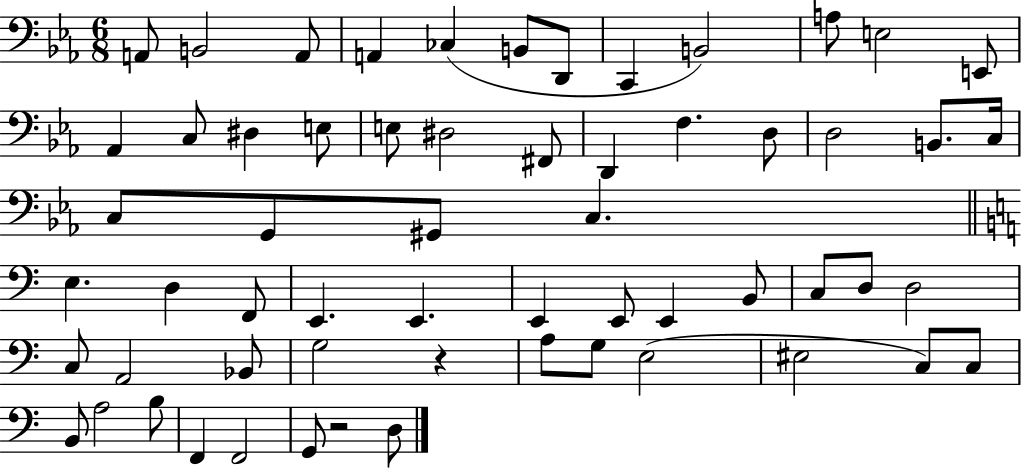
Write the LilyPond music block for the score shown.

{
  \clef bass
  \numericTimeSignature
  \time 6/8
  \key ees \major
  a,8 b,2 a,8 | a,4 ces4( b,8 d,8 | c,4 b,2) | a8 e2 e,8 | \break aes,4 c8 dis4 e8 | e8 dis2 fis,8 | d,4 f4. d8 | d2 b,8. c16 | \break c8 g,8 gis,8 c4. | \bar "||" \break \key c \major e4. d4 f,8 | e,4. e,4. | e,4 e,8 e,4 b,8 | c8 d8 d2 | \break c8 a,2 bes,8 | g2 r4 | a8 g8 e2( | eis2 c8) c8 | \break b,8 a2 b8 | f,4 f,2 | g,8 r2 d8 | \bar "|."
}